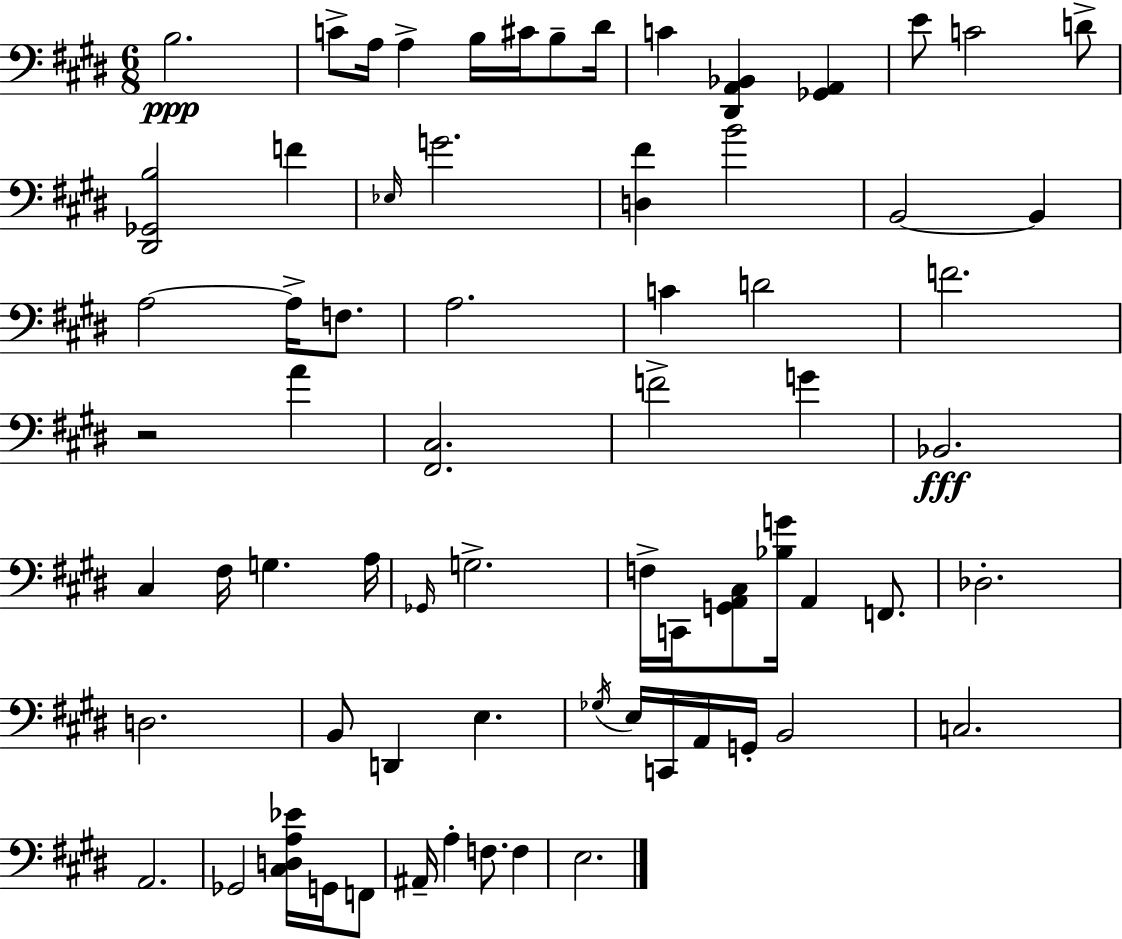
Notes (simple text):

B3/h. C4/e A3/s A3/q B3/s C#4/s B3/e D#4/s C4/q [D#2,A2,Bb2]/q [Gb2,A2]/q E4/e C4/h D4/e [D#2,Gb2,B3]/h F4/q {Eb3/s} G4/h. [D3,F#4]/q B4/h B2/h B2/q A3/h A3/s F3/e. A3/h. C4/q D4/h F4/h. R/h A4/q [F#2,C#3]/h. F4/h G4/q Bb2/h. C#3/q F#3/s G3/q. A3/s {Gb2/s} G3/h. F3/s C2/s [G2,A2,C#3]/e [Bb3,G4]/s A2/q F2/e. Db3/h. D3/h. B2/e D2/q E3/q. {Gb3/s} E3/s C2/s A2/s G2/s B2/h C3/h. A2/h. Gb2/h [C#3,D3,A3,Eb4]/s G2/s F2/e A#2/s A3/q F3/e. F3/q E3/h.